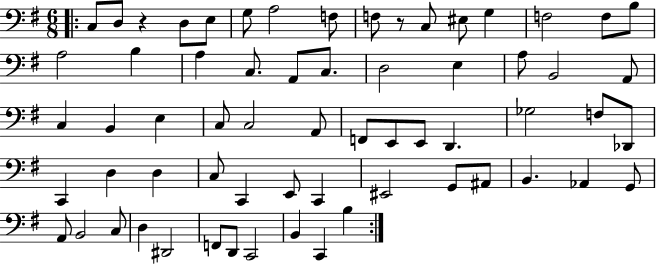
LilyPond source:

{
  \clef bass
  \numericTimeSignature
  \time 6/8
  \key g \major
  \repeat volta 2 { \bar ".|:" c8 d8 r4 d8 e8 | g8 a2 f8 | f8 r8 c8 eis8 g4 | f2 f8 b8 | \break a2 b4 | a4 c8. a,8 c8. | d2 e4 | a8 b,2 a,8 | \break c4 b,4 e4 | c8 c2 a,8 | f,8 e,8 e,8 d,4. | ges2 f8 des,8 | \break c,4 d4 d4 | c8 c,4 e,8 c,4 | eis,2 g,8 ais,8 | b,4. aes,4 g,8 | \break a,8 b,2 c8 | d4 dis,2 | f,8 d,8 c,2 | b,4 c,4 b4 | \break }
}